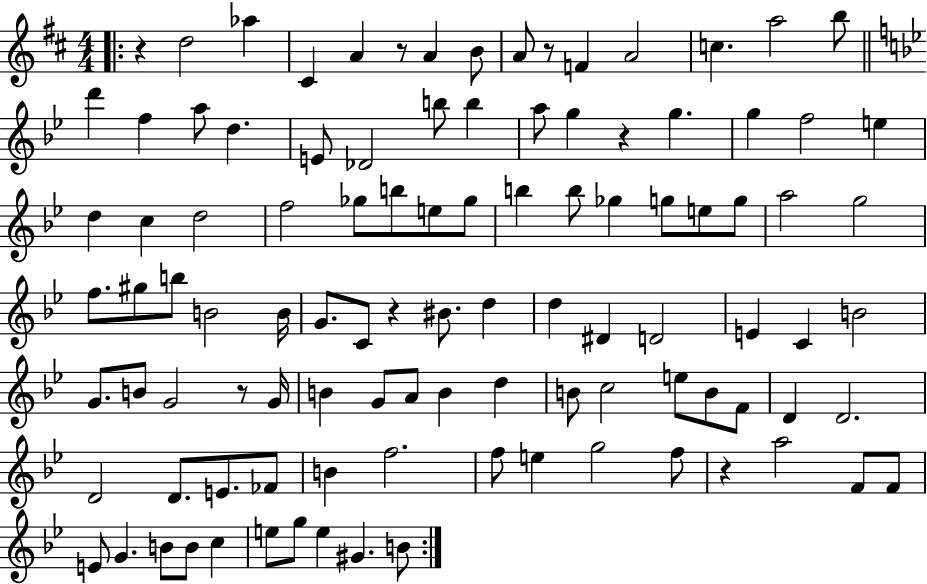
R/q D5/h Ab5/q C#4/q A4/q R/e A4/q B4/e A4/e R/e F4/q A4/h C5/q. A5/h B5/e D6/q F5/q A5/e D5/q. E4/e Db4/h B5/e B5/q A5/e G5/q R/q G5/q. G5/q F5/h E5/q D5/q C5/q D5/h F5/h Gb5/e B5/e E5/e Gb5/e B5/q B5/e Gb5/q G5/e E5/e G5/e A5/h G5/h F5/e. G#5/e B5/e B4/h B4/s G4/e. C4/e R/q B#4/e. D5/q D5/q D#4/q D4/h E4/q C4/q B4/h G4/e. B4/e G4/h R/e G4/s B4/q G4/e A4/e B4/q D5/q B4/e C5/h E5/e B4/e F4/e D4/q D4/h. D4/h D4/e. E4/e. Fb4/e B4/q F5/h. F5/e E5/q G5/h F5/e R/q A5/h F4/e F4/e E4/e G4/q. B4/e B4/e C5/q E5/e G5/e E5/q G#4/q. B4/e